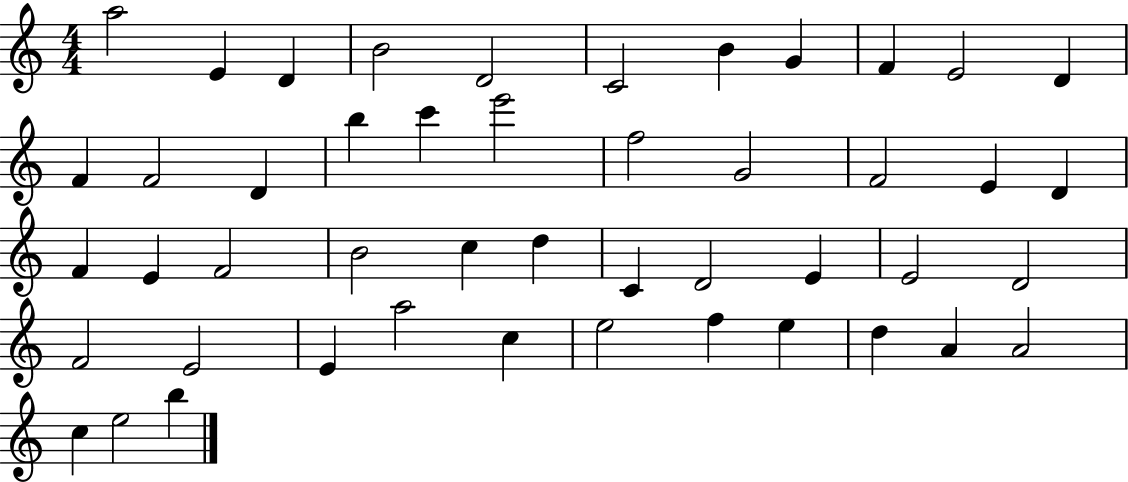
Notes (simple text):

A5/h E4/q D4/q B4/h D4/h C4/h B4/q G4/q F4/q E4/h D4/q F4/q F4/h D4/q B5/q C6/q E6/h F5/h G4/h F4/h E4/q D4/q F4/q E4/q F4/h B4/h C5/q D5/q C4/q D4/h E4/q E4/h D4/h F4/h E4/h E4/q A5/h C5/q E5/h F5/q E5/q D5/q A4/q A4/h C5/q E5/h B5/q